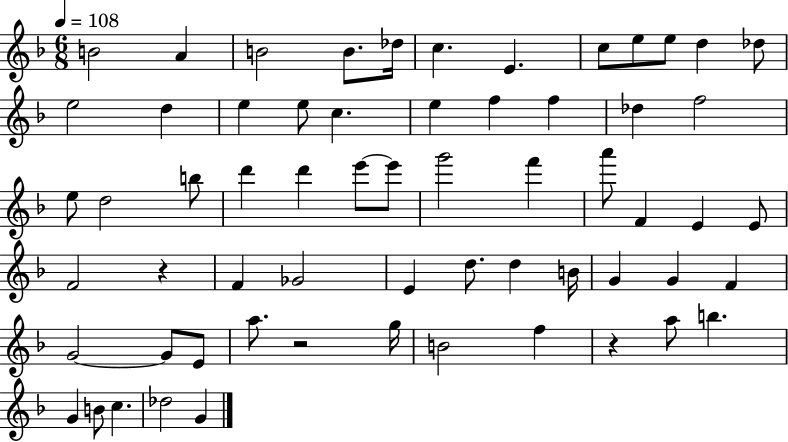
{
  \clef treble
  \numericTimeSignature
  \time 6/8
  \key f \major
  \tempo 4 = 108
  b'2 a'4 | b'2 b'8. des''16 | c''4. e'4. | c''8 e''8 e''8 d''4 des''8 | \break e''2 d''4 | e''4 e''8 c''4. | e''4 f''4 f''4 | des''4 f''2 | \break e''8 d''2 b''8 | d'''4 d'''4 e'''8~ e'''8 | g'''2 f'''4 | a'''8 f'4 e'4 e'8 | \break f'2 r4 | f'4 ges'2 | e'4 d''8. d''4 b'16 | g'4 g'4 f'4 | \break g'2~ g'8 e'8 | a''8. r2 g''16 | b'2 f''4 | r4 a''8 b''4. | \break g'4 b'8 c''4. | des''2 g'4 | \bar "|."
}